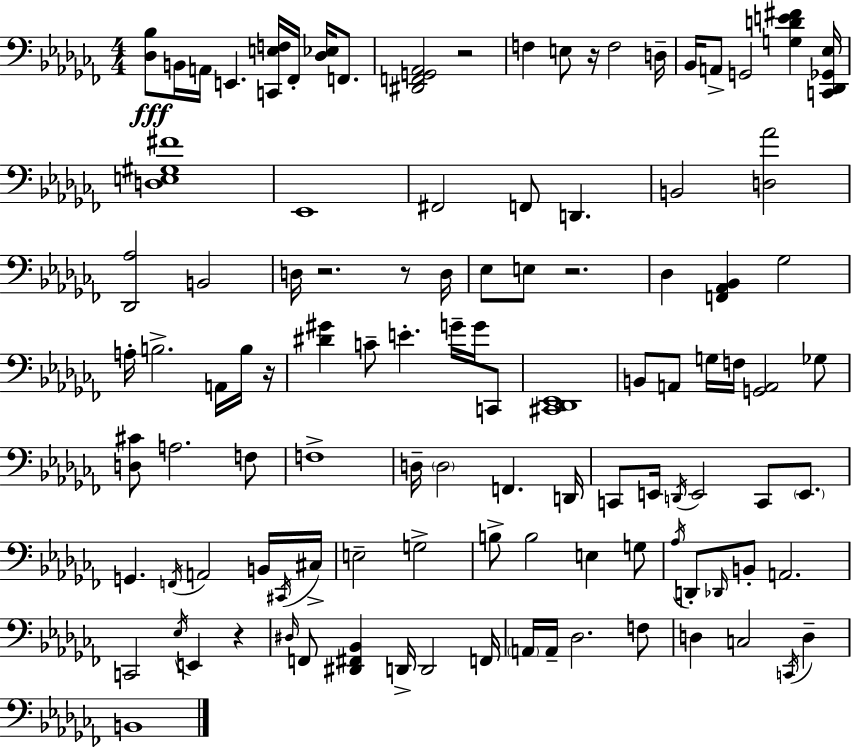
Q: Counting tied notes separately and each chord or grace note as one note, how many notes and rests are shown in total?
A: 107